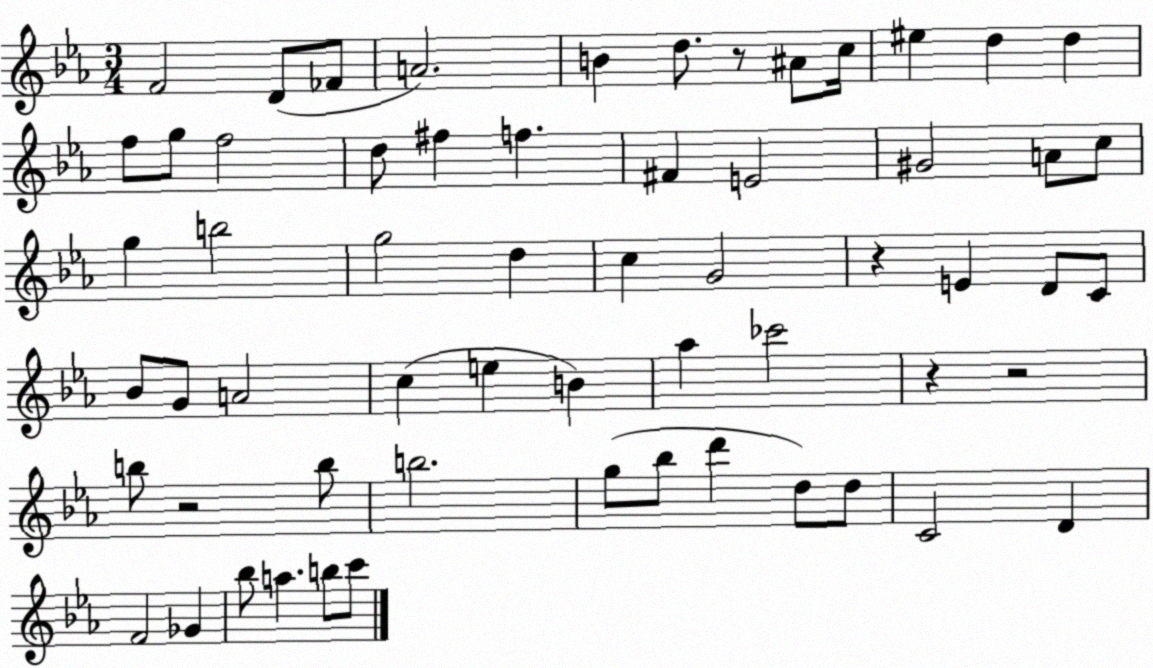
X:1
T:
M:3/4
L:1/8
K:Eb
F4 (D _F | =A6) | =B2 d3/2 z ^A c/2 | ^e2 d2 d2 |
f g f4 | d ^f2 =f3 | ^F2 =E4 | ^G4 =A c |
g2 =b4 | g4 d2 | c2 G4 | z2 =E2 D C |
B G =A4 | (c2 =e2 =B2) | a2 _c'4 | z2 z4 |
=b z4 =b | =b6 | (g b d'2 d) d | C4 D2 |
F4 _G2 | b =a3 =b c' |]